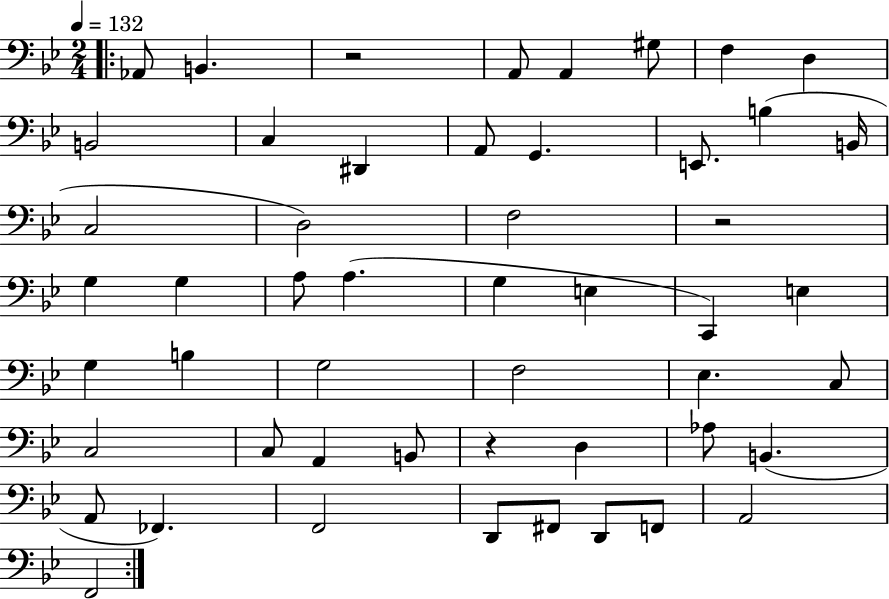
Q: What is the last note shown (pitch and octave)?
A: F2